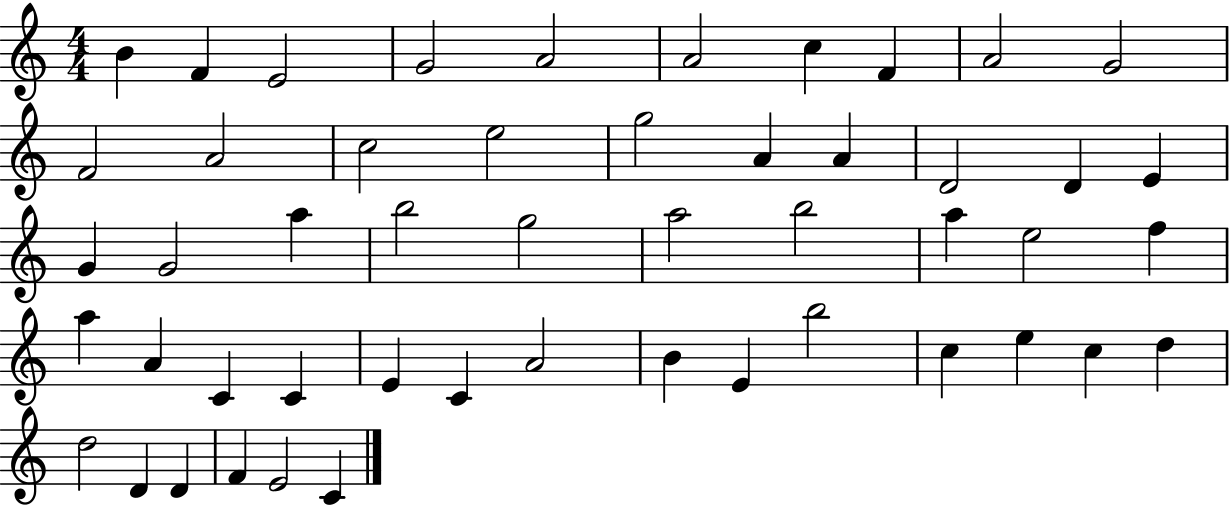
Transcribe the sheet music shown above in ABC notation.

X:1
T:
M:4/4
L:1/8
K:C
B2 F2 E4 | G4 A4 | A4 c2 F2 | A4 G4 |
F4 A4 | c4 e4 | g4 A2 A2 | D4 D2 E2 |
G2 G4 a2 | b4 g4 | a4 b4 | a2 e4 f2 |
a2 A2 C2 C2 | E2 C2 A4 | B2 E2 b4 | c2 e2 c2 d2 |
d4 D2 D2 | F2 E4 C2 |]